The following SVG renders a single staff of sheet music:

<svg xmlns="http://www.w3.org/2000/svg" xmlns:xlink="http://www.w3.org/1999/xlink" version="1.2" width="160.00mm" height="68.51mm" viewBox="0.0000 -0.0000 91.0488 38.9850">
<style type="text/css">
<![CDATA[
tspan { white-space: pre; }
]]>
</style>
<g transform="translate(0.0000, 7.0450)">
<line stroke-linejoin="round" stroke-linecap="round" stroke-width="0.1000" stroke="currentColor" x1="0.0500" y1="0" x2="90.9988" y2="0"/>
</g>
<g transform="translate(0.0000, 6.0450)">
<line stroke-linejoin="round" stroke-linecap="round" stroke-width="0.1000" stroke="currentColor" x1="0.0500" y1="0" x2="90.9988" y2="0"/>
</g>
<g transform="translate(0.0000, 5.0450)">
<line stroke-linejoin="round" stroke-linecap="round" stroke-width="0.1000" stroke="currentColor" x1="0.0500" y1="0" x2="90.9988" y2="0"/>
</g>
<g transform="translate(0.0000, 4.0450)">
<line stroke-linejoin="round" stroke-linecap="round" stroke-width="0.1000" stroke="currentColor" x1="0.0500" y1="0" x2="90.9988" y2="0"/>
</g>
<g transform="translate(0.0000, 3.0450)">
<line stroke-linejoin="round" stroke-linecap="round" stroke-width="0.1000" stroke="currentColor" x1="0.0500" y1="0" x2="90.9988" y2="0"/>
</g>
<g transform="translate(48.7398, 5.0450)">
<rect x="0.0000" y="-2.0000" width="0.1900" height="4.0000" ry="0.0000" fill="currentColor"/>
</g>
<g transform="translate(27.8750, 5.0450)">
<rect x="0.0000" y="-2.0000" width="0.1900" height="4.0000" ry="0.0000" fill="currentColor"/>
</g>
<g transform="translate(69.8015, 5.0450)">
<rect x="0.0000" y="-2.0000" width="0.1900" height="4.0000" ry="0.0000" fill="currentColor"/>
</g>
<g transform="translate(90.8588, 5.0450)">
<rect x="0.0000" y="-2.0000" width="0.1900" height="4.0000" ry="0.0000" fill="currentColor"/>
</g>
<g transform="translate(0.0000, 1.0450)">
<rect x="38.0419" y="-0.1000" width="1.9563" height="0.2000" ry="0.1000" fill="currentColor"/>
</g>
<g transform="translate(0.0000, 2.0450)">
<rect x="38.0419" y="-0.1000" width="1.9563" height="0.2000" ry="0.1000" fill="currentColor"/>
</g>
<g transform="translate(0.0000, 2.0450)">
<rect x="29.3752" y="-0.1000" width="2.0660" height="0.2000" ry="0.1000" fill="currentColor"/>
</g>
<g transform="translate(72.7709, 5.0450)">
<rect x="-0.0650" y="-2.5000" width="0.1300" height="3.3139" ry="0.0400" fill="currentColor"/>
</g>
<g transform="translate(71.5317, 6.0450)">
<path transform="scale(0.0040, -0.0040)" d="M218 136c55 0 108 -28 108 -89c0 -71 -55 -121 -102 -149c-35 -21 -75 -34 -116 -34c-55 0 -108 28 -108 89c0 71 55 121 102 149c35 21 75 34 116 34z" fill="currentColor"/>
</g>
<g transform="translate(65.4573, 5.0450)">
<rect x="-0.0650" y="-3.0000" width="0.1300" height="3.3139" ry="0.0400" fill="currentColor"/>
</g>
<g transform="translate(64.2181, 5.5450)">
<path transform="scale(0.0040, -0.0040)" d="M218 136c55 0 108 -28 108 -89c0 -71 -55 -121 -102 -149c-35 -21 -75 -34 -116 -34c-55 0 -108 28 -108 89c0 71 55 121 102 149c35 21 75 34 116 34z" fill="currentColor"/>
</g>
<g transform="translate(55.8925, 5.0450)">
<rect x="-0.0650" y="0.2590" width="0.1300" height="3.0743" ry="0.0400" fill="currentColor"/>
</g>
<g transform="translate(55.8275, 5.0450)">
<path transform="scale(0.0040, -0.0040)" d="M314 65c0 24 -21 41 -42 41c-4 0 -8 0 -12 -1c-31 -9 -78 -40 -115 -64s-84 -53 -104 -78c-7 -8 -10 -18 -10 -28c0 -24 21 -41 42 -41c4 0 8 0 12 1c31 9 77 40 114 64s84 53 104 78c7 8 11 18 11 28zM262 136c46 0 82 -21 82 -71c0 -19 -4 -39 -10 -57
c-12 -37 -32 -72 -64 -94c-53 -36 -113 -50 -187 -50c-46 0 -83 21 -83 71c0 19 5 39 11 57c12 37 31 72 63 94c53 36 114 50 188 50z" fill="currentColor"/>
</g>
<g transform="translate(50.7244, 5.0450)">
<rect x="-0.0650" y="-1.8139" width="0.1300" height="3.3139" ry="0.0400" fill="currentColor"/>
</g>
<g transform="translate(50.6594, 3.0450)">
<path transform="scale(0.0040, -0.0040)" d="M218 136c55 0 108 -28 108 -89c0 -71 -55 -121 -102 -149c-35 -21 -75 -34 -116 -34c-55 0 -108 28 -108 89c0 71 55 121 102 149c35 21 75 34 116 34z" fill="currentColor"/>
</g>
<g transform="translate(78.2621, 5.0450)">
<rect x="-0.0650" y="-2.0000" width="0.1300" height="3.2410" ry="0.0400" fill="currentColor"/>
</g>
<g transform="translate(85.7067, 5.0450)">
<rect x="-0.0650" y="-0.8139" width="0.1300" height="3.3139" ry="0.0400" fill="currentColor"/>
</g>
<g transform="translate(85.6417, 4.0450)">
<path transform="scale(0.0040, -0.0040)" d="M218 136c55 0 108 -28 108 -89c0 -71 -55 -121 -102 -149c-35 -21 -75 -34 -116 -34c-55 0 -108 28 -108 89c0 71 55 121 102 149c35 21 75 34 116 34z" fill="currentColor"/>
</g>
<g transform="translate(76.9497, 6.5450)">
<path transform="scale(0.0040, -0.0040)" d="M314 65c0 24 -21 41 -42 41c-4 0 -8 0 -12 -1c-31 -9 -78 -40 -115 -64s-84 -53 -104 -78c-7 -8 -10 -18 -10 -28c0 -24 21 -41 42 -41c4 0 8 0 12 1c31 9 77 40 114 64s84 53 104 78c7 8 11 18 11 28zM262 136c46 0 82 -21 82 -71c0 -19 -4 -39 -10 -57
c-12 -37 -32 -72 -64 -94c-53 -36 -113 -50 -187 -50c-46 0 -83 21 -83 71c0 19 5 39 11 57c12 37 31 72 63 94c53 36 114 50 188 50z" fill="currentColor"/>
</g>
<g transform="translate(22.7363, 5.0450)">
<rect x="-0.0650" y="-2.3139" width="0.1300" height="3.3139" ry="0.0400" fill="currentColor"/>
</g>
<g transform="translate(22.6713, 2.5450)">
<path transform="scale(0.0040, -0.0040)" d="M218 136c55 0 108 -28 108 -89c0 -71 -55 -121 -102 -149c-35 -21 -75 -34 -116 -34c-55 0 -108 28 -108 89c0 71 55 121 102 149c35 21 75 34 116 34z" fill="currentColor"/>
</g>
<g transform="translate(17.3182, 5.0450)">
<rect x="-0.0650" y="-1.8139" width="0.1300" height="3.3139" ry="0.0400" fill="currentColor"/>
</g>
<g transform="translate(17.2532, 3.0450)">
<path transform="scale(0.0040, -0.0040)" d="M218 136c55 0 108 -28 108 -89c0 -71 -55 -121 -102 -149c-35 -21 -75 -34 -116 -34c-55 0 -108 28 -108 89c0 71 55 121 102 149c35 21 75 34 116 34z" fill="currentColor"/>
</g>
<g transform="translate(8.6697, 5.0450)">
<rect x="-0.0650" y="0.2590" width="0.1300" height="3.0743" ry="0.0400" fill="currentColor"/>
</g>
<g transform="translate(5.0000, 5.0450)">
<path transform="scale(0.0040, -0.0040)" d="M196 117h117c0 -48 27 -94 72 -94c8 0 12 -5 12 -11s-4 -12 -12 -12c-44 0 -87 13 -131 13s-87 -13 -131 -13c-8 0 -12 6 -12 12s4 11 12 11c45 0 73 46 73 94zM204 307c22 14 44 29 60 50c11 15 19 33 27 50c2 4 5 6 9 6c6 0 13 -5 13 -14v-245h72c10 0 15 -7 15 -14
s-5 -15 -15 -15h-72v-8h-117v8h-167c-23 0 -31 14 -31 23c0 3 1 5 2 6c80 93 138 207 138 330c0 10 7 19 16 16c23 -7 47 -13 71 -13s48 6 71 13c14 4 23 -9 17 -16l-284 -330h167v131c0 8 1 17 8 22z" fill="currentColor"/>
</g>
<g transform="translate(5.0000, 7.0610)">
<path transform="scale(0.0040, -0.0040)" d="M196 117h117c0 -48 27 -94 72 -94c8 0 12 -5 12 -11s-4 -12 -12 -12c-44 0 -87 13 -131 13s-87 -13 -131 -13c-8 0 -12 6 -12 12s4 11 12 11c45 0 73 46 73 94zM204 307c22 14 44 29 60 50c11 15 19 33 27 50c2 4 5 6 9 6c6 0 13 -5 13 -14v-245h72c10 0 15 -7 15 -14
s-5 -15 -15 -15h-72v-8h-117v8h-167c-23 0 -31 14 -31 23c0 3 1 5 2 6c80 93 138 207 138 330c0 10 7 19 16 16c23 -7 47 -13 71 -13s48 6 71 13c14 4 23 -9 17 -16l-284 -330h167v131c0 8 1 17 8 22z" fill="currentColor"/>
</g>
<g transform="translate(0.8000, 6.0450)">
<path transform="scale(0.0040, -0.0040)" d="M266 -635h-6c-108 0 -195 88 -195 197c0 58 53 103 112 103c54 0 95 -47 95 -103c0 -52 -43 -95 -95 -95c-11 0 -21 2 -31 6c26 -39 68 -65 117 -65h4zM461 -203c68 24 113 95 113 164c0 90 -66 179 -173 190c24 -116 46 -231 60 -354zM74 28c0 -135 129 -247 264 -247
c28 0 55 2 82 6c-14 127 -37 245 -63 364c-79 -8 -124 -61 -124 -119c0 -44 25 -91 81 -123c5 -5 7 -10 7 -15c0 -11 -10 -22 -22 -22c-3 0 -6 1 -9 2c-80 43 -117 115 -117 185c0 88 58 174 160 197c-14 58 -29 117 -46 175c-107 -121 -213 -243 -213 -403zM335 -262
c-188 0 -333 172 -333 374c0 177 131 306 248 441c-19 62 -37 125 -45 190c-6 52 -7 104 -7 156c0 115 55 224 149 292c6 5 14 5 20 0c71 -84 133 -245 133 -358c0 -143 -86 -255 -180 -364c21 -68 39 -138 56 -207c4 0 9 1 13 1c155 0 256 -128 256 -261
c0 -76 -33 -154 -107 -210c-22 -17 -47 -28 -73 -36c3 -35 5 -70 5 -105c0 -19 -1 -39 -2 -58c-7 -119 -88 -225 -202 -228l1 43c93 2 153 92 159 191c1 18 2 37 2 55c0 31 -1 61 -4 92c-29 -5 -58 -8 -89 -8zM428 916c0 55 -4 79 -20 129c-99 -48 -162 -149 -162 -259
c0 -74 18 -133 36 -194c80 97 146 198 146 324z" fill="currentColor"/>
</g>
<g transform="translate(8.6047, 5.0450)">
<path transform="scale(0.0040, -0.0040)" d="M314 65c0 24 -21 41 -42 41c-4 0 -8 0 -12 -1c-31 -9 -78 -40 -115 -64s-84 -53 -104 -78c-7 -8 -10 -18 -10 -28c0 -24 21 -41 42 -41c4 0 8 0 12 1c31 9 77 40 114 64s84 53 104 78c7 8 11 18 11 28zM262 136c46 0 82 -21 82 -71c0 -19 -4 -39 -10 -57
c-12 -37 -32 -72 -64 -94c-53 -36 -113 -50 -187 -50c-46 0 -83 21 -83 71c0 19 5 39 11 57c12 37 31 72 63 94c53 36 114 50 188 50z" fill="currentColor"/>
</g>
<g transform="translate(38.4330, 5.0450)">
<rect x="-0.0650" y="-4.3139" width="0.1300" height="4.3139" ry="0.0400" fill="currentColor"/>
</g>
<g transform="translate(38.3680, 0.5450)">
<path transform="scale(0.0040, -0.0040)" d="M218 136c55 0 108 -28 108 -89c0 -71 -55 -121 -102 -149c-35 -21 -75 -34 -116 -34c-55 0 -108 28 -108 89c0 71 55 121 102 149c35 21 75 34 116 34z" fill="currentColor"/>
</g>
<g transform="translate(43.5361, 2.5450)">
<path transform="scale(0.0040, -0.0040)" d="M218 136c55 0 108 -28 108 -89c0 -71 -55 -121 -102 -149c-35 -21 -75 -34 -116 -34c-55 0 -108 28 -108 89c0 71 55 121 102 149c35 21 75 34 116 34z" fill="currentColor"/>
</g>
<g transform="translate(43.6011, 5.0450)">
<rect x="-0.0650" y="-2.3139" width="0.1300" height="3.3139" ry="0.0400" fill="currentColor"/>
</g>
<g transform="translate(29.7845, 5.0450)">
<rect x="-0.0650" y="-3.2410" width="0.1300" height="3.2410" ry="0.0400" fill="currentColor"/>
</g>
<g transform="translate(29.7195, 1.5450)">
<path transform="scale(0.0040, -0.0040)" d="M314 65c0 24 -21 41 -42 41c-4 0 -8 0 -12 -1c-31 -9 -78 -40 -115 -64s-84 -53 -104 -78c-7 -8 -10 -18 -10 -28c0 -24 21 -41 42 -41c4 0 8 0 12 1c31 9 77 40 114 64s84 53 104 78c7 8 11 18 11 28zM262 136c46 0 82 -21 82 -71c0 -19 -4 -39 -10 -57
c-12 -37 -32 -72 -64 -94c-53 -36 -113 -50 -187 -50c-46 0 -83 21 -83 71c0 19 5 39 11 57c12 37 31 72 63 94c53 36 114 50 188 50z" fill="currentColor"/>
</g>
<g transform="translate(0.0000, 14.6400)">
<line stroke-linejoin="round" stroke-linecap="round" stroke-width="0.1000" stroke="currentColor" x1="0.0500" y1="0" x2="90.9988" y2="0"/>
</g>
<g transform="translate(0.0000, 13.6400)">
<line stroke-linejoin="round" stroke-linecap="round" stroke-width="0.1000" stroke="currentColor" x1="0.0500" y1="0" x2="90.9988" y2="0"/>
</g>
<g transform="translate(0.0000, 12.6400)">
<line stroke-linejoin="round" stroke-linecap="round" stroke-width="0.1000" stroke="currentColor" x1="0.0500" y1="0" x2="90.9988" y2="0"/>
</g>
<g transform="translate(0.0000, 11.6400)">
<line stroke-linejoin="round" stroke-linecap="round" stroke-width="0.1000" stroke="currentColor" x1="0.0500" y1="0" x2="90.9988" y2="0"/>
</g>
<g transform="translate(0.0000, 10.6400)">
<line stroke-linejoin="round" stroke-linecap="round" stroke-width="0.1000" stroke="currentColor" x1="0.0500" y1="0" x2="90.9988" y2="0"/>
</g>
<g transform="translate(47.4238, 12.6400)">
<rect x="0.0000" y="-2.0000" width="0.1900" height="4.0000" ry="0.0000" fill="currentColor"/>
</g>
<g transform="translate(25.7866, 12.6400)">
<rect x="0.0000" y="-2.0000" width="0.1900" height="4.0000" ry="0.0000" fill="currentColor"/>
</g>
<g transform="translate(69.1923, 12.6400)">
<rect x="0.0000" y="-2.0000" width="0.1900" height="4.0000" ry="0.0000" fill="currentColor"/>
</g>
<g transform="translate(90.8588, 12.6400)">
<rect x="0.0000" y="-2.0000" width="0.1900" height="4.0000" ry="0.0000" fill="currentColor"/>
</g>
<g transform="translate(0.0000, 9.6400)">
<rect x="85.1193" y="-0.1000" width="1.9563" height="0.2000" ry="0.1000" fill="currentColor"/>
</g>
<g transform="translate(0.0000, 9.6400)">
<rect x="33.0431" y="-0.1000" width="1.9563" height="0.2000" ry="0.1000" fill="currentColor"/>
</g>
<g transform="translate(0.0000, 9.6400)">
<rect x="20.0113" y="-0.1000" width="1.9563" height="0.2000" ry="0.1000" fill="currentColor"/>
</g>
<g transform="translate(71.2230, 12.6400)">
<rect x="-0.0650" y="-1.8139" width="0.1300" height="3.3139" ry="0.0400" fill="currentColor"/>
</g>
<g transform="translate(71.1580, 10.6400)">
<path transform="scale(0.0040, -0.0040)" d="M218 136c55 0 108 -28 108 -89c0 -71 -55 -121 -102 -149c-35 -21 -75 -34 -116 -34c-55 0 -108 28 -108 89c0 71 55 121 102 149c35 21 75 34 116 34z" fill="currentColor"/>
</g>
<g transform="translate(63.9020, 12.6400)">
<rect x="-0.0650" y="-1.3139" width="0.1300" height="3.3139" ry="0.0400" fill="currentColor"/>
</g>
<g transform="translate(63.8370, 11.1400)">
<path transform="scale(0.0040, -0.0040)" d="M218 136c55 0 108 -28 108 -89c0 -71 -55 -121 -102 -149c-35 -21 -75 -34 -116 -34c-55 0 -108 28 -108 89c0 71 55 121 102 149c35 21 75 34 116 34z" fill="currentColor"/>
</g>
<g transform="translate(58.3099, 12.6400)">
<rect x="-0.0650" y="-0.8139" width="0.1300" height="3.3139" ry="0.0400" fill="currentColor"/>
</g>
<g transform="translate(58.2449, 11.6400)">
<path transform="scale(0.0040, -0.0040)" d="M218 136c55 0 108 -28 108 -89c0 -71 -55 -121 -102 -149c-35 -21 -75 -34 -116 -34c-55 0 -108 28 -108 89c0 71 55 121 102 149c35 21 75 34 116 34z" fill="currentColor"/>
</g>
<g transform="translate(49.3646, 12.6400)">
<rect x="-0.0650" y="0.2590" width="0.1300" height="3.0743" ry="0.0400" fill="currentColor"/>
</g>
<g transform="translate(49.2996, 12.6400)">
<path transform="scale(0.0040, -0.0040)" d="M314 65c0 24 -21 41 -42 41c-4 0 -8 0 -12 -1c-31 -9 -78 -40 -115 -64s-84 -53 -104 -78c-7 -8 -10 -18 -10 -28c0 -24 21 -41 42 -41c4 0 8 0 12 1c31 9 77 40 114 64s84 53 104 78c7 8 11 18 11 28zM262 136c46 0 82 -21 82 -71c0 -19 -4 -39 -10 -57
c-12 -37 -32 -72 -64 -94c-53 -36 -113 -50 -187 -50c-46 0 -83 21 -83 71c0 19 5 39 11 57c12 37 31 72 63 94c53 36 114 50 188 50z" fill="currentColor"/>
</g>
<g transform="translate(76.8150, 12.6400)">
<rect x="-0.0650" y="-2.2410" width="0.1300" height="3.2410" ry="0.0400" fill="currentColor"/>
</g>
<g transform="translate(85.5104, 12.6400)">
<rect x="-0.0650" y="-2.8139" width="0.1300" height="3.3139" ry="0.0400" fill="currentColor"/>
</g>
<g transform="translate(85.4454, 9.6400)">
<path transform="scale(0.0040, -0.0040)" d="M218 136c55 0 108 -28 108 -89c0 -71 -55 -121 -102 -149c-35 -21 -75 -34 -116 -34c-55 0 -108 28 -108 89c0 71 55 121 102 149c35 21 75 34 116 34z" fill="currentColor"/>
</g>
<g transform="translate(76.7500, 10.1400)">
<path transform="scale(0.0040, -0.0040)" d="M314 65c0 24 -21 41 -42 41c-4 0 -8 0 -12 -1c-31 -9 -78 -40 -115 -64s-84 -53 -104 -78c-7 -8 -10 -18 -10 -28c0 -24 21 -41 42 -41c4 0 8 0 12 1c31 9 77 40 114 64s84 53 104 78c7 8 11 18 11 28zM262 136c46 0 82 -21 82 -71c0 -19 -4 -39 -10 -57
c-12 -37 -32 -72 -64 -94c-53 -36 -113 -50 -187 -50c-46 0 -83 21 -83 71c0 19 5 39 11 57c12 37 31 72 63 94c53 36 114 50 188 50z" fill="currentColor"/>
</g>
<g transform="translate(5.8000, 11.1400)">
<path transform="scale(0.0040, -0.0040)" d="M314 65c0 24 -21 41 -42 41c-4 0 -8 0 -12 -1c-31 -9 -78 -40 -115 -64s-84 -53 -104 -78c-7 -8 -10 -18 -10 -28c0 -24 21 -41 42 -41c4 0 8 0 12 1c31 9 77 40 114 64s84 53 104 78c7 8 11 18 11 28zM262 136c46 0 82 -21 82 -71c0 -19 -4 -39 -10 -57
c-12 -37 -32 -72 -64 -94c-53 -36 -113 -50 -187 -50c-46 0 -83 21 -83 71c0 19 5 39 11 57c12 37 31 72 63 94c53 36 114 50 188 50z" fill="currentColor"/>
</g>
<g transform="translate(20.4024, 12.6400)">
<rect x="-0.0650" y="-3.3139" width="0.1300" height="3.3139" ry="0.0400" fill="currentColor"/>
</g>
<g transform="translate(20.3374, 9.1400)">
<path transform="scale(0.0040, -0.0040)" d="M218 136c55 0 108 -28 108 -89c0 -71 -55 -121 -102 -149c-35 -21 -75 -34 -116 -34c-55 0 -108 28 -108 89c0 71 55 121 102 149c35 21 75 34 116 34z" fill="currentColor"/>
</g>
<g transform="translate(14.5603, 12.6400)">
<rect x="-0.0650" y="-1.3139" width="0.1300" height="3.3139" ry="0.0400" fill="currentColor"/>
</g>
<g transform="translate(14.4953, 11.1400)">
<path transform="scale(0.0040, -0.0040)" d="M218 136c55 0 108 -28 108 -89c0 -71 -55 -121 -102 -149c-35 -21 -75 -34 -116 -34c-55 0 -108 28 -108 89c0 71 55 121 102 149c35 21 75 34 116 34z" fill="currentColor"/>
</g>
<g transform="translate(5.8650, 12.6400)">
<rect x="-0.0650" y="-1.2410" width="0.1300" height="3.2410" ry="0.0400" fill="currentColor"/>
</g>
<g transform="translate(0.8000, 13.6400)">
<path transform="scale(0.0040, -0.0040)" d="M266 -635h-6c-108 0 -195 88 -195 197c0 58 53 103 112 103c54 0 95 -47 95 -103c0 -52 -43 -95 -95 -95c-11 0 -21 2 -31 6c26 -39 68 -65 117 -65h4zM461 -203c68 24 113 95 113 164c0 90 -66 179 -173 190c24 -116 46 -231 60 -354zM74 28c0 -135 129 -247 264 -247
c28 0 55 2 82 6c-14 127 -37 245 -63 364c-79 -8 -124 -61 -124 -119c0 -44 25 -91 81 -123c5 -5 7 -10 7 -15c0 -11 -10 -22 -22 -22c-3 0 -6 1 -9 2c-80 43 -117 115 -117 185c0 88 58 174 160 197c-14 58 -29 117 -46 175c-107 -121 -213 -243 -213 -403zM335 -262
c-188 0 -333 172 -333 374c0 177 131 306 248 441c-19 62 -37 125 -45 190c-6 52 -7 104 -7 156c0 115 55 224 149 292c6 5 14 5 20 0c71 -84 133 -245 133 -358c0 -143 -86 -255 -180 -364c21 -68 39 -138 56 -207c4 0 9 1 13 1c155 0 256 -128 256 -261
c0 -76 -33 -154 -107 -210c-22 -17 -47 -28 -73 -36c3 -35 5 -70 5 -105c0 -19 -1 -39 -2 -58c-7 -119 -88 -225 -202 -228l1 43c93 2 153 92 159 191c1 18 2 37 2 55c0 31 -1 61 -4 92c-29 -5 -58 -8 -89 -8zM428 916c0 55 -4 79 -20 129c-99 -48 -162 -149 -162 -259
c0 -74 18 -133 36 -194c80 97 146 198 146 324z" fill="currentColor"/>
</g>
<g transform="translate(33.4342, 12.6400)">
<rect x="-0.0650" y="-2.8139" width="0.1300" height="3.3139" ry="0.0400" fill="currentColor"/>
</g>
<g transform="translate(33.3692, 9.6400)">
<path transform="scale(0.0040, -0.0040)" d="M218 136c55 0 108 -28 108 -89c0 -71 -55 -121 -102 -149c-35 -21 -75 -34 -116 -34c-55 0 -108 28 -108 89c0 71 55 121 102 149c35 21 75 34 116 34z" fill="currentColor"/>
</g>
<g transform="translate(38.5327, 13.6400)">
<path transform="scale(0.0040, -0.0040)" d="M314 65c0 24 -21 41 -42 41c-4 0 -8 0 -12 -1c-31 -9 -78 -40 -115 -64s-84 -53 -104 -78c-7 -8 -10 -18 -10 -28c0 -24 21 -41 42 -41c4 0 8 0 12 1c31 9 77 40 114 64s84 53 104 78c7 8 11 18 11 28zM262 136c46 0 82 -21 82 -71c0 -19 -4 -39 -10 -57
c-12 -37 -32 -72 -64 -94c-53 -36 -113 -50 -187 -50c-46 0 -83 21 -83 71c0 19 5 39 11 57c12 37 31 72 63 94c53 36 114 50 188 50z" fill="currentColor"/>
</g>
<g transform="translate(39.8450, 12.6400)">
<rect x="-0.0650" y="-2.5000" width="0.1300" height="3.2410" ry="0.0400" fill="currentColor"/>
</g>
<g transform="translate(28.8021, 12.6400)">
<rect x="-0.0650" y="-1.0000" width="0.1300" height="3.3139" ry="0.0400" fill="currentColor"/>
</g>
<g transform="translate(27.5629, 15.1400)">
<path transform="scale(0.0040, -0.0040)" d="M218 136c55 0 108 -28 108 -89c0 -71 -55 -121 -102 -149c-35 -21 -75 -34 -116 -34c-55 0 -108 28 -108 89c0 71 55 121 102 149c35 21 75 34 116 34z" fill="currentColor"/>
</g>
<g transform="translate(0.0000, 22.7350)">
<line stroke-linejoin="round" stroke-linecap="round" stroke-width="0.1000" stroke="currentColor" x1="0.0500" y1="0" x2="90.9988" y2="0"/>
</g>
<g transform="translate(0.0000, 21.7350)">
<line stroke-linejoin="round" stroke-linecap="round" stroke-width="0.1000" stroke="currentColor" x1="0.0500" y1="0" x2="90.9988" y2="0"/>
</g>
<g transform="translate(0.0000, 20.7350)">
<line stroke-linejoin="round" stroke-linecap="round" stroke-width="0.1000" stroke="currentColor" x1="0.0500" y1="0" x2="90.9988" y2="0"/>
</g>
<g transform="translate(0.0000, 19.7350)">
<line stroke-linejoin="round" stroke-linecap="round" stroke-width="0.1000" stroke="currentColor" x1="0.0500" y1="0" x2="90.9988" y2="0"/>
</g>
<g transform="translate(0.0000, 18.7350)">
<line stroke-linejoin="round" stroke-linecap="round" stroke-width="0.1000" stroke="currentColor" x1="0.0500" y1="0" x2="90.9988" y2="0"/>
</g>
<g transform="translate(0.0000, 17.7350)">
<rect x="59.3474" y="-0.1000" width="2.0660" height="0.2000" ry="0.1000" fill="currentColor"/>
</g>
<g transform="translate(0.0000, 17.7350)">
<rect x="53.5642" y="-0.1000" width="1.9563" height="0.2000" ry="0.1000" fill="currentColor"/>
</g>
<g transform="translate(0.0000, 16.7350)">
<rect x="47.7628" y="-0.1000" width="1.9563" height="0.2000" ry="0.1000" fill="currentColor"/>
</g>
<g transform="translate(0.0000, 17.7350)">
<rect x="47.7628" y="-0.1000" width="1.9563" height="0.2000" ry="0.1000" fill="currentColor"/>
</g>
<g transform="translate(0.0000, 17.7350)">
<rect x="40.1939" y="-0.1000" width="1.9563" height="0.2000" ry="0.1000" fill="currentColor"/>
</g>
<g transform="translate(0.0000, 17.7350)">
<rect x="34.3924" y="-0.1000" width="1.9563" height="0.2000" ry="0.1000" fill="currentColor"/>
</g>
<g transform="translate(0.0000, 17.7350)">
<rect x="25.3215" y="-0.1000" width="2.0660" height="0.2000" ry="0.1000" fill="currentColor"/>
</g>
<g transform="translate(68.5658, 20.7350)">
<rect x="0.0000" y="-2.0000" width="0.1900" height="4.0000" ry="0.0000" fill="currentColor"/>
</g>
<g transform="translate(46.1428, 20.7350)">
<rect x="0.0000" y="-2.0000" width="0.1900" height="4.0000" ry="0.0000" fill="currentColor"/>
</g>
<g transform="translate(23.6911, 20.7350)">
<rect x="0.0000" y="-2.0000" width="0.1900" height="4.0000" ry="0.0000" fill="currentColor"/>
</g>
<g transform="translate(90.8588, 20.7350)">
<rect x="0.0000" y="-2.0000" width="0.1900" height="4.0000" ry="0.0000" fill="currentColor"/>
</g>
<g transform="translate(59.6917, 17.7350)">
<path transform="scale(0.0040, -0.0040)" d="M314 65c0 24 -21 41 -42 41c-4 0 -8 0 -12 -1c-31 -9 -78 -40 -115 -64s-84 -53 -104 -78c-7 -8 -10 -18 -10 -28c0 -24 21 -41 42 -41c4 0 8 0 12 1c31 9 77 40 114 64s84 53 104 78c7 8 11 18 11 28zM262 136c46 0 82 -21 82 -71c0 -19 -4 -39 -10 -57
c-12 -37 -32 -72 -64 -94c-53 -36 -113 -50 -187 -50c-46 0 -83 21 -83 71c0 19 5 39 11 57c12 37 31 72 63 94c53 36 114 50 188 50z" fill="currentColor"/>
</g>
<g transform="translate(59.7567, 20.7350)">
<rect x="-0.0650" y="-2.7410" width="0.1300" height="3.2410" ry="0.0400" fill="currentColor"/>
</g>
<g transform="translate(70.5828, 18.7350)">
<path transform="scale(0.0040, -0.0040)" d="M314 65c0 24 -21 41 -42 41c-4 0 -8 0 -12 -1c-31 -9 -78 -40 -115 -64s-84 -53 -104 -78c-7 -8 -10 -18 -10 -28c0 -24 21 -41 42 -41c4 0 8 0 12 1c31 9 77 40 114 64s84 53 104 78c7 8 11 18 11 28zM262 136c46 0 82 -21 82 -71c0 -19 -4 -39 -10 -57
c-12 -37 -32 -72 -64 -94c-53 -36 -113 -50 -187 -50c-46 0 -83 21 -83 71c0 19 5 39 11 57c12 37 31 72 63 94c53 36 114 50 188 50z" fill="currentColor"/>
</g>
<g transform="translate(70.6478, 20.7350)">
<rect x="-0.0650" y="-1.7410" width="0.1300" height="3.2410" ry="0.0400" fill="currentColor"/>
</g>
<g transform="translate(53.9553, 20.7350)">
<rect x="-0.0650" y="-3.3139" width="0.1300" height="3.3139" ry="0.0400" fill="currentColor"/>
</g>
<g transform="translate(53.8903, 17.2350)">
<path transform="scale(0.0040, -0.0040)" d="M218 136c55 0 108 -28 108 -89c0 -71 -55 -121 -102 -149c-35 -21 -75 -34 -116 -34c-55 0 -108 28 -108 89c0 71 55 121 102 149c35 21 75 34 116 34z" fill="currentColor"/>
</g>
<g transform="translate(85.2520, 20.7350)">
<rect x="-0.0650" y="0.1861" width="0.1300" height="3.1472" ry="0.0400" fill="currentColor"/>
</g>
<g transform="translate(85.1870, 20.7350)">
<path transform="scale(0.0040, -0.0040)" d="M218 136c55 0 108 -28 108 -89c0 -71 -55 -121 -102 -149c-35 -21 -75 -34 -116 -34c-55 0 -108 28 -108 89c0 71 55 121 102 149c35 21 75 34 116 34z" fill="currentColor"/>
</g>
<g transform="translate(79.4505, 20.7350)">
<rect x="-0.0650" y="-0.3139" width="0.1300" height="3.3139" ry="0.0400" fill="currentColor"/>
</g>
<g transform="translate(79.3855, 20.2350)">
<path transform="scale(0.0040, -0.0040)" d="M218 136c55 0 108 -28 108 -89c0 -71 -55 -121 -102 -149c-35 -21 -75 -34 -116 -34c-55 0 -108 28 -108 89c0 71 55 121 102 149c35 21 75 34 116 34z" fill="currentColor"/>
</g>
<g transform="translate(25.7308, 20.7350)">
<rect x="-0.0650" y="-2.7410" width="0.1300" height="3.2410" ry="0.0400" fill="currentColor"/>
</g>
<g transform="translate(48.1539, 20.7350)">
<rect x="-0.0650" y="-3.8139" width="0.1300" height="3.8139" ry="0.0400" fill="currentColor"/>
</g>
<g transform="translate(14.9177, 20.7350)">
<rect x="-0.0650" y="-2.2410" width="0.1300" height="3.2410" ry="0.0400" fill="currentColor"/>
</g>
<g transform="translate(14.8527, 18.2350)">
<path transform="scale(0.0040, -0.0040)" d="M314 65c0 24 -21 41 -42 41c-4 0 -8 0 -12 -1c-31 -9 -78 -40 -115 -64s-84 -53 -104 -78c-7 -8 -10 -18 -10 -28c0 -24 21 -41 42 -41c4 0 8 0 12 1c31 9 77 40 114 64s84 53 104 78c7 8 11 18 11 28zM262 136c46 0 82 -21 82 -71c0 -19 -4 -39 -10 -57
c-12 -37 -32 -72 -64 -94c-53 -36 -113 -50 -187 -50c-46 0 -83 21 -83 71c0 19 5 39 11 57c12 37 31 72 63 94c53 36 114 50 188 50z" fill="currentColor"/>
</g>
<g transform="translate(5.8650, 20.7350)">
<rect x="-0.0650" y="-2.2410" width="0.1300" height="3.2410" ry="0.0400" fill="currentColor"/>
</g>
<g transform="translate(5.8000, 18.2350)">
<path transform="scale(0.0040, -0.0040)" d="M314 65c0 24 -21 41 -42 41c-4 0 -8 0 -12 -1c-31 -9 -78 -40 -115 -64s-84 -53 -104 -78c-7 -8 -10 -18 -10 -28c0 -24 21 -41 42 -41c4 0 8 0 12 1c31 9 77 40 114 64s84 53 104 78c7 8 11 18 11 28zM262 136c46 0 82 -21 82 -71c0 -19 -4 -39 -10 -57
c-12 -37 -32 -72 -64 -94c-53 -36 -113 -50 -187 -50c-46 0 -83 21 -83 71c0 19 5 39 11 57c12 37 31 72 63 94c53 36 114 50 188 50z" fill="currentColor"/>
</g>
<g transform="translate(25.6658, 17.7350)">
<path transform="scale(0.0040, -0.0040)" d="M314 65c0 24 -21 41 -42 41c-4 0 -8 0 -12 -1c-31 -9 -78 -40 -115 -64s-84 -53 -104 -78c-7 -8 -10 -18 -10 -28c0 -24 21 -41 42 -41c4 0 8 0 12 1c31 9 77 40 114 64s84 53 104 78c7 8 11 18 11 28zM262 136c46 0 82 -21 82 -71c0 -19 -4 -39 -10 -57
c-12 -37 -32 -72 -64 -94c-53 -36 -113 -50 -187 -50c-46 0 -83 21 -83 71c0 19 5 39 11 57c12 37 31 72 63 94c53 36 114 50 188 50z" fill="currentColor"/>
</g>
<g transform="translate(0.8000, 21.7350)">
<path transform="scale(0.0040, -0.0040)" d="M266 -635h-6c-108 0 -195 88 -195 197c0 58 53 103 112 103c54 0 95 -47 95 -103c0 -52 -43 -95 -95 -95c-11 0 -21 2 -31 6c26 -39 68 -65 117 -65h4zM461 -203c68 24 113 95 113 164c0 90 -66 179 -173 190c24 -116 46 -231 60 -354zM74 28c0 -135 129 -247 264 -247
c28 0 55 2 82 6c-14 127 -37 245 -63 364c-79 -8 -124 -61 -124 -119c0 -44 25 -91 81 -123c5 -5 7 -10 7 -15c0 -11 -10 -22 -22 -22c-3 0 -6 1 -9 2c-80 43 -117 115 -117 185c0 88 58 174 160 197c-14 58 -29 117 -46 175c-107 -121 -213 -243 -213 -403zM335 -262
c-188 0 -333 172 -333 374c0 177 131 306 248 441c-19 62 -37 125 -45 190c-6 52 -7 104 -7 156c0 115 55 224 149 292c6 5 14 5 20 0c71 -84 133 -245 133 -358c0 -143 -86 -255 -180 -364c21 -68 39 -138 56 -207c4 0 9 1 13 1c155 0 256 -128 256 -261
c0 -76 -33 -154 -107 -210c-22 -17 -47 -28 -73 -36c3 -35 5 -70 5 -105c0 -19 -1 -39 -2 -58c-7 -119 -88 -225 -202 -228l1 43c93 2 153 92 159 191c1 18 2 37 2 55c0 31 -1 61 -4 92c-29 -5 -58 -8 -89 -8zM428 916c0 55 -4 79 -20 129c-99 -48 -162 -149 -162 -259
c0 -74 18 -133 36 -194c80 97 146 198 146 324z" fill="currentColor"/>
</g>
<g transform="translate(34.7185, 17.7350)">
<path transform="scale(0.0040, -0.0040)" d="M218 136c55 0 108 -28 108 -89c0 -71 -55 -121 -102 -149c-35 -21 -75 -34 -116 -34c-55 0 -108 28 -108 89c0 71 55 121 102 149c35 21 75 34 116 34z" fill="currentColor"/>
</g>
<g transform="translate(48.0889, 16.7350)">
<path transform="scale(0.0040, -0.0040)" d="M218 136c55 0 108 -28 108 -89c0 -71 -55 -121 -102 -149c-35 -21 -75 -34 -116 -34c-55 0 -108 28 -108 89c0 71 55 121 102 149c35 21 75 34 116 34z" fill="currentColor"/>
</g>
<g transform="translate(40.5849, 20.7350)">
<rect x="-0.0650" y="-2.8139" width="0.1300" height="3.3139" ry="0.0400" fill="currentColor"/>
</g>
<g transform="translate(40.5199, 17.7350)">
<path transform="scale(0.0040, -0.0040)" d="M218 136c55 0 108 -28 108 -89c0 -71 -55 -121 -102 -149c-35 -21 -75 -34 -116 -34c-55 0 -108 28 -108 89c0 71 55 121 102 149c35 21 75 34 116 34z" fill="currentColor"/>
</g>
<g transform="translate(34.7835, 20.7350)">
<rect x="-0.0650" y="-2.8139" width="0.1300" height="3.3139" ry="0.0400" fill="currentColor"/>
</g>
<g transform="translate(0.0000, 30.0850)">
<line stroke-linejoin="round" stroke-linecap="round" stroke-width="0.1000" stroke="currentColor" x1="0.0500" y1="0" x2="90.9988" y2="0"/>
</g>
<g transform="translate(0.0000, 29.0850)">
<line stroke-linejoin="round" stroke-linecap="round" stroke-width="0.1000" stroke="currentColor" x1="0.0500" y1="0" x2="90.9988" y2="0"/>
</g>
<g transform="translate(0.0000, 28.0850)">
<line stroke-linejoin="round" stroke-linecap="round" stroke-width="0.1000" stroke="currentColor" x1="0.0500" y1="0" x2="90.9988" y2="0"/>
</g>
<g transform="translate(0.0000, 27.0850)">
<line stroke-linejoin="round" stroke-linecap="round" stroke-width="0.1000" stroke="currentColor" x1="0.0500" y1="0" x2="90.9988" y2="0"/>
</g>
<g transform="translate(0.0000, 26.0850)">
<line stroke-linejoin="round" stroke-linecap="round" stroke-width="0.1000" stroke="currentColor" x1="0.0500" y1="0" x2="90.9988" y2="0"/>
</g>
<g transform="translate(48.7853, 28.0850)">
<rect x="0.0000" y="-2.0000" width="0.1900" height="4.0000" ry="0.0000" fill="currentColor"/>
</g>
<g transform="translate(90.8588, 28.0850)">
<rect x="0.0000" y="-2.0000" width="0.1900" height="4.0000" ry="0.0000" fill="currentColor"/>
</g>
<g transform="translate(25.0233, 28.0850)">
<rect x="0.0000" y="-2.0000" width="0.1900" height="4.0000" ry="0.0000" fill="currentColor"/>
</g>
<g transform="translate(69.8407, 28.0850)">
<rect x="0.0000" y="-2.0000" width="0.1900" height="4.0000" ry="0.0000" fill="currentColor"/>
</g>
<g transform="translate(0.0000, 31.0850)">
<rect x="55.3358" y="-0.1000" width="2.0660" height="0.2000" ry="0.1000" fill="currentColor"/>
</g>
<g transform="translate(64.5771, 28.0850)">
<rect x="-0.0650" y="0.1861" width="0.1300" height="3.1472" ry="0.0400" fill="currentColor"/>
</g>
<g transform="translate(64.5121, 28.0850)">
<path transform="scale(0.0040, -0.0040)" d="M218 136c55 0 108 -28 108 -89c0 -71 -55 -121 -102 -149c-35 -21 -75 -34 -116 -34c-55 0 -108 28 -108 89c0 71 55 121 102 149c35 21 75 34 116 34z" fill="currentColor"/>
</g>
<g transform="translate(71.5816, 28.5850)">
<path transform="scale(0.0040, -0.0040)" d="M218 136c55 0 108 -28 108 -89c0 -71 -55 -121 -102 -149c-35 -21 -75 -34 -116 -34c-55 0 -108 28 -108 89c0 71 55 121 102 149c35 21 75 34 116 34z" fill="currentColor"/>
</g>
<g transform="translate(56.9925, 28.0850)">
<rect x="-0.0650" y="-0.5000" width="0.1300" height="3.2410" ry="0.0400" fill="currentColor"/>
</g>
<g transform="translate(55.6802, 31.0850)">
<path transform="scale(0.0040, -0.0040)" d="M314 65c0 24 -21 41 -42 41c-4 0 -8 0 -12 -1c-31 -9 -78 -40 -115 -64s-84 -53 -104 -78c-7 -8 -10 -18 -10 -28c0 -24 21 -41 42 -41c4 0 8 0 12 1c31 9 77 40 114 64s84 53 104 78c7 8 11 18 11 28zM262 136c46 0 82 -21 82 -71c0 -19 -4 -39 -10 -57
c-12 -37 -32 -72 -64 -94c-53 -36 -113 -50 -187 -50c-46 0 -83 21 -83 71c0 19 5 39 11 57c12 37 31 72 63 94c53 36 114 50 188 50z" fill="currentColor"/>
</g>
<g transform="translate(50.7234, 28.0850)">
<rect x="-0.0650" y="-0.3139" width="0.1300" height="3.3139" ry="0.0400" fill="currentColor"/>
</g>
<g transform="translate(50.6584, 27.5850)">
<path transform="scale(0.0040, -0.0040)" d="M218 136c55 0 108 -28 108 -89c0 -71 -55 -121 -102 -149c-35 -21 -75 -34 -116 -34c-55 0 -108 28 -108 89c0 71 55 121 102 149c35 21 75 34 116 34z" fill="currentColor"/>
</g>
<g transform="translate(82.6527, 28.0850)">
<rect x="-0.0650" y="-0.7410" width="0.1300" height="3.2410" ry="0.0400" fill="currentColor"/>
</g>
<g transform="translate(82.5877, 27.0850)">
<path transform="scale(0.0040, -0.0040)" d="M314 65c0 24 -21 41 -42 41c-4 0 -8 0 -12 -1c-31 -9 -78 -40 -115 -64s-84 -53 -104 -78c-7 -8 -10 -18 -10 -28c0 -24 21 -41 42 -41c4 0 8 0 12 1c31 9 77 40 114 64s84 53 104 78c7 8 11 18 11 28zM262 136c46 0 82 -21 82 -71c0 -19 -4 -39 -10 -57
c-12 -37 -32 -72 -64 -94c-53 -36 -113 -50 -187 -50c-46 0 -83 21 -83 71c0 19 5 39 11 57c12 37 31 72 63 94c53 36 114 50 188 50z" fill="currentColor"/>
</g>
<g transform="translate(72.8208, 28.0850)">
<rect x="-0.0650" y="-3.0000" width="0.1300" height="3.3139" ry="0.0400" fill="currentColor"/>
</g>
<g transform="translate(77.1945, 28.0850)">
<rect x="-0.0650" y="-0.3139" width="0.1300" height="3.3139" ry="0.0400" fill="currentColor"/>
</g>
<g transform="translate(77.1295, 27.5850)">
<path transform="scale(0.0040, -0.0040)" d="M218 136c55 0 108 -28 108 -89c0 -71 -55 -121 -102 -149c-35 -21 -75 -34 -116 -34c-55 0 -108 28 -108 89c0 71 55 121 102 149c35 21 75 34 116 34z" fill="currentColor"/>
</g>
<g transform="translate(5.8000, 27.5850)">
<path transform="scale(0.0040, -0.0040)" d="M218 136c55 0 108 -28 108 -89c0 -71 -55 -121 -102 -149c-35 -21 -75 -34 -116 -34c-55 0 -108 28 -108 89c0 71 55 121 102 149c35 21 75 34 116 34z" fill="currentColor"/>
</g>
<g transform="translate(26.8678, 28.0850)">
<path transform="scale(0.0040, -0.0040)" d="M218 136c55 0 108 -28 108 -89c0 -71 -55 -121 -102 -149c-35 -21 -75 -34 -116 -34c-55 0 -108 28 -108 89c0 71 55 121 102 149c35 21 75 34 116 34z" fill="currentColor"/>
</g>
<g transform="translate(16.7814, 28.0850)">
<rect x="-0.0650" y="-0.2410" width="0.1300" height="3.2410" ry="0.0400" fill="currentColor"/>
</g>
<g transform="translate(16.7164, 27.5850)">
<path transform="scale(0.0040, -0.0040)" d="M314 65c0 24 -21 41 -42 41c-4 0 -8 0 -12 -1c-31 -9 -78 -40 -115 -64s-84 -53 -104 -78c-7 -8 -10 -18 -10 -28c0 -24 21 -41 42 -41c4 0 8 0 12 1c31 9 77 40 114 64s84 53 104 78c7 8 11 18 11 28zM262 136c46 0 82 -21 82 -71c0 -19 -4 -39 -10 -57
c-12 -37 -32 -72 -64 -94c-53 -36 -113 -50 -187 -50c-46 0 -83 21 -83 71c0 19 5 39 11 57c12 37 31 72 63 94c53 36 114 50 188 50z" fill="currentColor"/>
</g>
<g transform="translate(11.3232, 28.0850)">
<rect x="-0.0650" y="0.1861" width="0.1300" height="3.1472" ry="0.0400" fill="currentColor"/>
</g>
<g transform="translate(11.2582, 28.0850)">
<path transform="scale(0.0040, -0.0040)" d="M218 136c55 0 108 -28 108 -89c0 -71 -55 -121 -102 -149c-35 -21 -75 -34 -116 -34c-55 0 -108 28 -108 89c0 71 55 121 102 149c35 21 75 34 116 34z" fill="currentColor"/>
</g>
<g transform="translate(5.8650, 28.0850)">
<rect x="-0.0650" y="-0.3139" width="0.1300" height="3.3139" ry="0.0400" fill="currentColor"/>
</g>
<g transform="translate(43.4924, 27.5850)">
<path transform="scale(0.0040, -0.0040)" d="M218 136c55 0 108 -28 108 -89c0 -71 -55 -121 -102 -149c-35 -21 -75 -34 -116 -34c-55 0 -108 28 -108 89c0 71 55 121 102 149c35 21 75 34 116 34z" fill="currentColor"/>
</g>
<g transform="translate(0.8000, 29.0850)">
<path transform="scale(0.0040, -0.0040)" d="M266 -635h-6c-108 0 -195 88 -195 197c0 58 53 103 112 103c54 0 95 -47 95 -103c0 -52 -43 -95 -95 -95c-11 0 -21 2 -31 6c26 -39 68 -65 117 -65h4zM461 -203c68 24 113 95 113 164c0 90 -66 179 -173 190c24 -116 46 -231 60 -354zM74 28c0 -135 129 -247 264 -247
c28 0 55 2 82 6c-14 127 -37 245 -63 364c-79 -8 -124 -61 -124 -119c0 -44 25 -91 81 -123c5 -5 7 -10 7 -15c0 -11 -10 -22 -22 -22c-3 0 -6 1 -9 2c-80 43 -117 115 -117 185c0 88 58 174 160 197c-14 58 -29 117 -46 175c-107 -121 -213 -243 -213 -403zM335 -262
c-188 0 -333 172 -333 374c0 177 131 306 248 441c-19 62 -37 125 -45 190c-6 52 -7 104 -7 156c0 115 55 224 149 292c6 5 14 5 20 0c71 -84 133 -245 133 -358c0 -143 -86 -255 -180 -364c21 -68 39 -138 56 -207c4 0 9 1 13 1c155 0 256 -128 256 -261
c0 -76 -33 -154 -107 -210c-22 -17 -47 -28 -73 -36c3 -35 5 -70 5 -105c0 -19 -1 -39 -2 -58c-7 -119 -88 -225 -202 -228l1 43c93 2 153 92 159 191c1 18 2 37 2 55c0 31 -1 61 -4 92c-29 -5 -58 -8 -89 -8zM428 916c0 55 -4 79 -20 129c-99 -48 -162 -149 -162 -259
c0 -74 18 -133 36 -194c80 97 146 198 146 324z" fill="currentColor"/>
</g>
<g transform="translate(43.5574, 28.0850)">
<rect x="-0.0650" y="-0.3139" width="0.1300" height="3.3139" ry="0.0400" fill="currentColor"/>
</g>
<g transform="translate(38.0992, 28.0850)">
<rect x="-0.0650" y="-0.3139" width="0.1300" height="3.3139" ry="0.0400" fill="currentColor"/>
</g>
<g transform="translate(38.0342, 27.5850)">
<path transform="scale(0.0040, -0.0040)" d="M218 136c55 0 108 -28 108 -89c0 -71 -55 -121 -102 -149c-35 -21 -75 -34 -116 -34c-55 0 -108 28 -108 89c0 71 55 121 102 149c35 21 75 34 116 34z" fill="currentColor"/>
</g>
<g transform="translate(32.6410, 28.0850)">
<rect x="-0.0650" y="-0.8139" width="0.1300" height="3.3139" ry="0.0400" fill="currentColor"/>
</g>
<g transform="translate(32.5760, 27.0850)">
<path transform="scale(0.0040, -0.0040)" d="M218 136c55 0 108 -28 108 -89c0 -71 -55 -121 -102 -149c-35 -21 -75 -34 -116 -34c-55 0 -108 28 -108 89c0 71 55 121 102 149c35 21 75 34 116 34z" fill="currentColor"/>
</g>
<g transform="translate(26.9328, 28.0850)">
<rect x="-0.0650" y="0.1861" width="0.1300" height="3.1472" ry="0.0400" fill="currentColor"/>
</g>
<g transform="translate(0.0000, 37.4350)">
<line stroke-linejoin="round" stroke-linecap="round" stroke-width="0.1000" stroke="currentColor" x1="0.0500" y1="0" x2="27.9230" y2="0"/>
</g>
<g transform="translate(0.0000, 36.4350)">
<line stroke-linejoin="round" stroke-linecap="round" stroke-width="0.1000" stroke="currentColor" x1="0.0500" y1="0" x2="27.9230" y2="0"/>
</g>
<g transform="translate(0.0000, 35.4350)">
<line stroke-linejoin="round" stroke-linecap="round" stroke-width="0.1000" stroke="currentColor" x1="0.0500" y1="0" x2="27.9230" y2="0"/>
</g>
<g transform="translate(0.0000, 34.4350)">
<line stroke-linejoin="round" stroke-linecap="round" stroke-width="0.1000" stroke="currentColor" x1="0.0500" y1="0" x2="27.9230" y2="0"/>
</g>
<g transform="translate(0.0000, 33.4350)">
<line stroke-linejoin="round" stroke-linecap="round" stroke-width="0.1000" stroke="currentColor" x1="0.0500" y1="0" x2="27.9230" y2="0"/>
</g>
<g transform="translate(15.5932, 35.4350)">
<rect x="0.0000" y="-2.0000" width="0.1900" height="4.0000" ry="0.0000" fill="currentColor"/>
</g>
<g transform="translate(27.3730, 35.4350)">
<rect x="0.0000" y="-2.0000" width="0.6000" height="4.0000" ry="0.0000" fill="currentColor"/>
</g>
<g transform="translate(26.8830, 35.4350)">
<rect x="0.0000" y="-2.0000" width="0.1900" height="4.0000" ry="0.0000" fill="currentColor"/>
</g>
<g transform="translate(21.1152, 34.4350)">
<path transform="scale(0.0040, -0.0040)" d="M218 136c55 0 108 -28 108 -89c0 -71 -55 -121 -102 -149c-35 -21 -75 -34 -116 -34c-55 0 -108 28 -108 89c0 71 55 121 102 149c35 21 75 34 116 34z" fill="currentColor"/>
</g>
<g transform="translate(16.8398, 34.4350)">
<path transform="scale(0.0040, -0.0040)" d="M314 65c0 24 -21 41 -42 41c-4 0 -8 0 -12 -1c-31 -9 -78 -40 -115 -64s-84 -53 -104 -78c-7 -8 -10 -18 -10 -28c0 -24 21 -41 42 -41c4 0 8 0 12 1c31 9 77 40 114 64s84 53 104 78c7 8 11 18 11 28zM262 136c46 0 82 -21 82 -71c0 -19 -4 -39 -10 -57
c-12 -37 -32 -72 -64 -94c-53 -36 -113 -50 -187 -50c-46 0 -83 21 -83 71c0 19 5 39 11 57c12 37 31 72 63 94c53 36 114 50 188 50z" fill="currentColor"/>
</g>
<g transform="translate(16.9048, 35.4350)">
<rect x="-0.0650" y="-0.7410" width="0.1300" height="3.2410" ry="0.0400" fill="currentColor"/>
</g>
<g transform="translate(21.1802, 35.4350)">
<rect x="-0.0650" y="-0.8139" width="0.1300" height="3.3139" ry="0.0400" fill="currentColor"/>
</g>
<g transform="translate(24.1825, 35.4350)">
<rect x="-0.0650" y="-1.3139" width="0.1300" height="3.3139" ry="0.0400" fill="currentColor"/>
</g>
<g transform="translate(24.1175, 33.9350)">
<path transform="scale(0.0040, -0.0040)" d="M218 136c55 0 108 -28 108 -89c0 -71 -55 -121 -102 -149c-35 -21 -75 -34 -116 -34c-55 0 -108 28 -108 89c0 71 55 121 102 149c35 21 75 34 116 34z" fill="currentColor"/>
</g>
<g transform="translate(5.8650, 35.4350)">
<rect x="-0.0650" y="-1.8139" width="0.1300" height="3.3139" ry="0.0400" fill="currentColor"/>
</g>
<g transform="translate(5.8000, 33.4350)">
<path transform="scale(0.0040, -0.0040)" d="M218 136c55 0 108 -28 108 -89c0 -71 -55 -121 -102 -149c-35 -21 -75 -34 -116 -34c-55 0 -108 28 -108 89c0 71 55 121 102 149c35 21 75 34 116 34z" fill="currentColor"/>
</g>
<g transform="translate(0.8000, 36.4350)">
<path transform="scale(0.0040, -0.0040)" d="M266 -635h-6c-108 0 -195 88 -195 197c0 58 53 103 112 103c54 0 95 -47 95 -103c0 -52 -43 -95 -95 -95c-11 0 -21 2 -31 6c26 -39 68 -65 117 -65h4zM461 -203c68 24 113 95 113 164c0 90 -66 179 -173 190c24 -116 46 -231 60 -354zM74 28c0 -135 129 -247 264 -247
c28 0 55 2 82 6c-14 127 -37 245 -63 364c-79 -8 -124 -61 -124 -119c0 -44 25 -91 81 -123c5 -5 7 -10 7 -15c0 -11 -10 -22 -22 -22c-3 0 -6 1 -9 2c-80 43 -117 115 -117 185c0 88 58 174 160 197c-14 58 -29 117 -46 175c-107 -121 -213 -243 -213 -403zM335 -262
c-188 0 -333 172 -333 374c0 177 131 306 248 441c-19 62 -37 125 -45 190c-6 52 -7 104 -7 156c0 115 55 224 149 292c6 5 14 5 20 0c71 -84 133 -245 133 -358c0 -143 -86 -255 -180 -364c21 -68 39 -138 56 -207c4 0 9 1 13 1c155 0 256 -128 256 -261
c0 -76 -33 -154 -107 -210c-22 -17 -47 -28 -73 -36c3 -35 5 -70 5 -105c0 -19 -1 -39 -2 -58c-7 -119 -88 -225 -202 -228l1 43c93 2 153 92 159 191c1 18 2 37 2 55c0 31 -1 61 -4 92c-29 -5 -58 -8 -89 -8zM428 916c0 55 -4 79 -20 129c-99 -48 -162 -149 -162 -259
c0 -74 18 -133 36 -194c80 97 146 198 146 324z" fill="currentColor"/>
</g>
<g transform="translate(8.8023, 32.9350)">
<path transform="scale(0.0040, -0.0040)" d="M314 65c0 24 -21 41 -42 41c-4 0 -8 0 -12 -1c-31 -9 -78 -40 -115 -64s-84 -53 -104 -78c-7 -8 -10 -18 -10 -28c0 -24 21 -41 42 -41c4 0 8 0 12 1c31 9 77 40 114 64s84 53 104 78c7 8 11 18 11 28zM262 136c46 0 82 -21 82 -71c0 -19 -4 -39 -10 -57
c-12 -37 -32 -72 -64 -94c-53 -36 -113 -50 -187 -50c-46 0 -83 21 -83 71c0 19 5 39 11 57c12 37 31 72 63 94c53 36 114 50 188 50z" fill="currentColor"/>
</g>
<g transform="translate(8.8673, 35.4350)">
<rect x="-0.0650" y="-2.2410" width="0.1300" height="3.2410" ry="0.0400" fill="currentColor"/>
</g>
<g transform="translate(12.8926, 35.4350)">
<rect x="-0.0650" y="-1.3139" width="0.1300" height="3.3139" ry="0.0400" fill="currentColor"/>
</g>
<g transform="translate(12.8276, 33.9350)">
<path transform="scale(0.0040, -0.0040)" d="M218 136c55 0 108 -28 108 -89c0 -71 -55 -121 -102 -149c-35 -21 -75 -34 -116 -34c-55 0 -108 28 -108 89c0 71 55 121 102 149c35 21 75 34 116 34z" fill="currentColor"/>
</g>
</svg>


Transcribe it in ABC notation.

X:1
T:
M:4/4
L:1/8
K:C
B4 f2 g2 | b4 d'2 g2 | f2 B4 A2 | G2 F4 d2 |
e4 e2 b2 | D2 a2 G4 | B4 d2 e2 | f2 g4 a2 |
g4 g4 | a4 a2 a2 | c'2 b2 a4 | f4 c2 B2 |
c2 B2 c4 | B2 d2 c2 c2 | c2 C4 B2 | A2 c2 d4 |
f2 g4 e2 | d4 d2 e2 |]